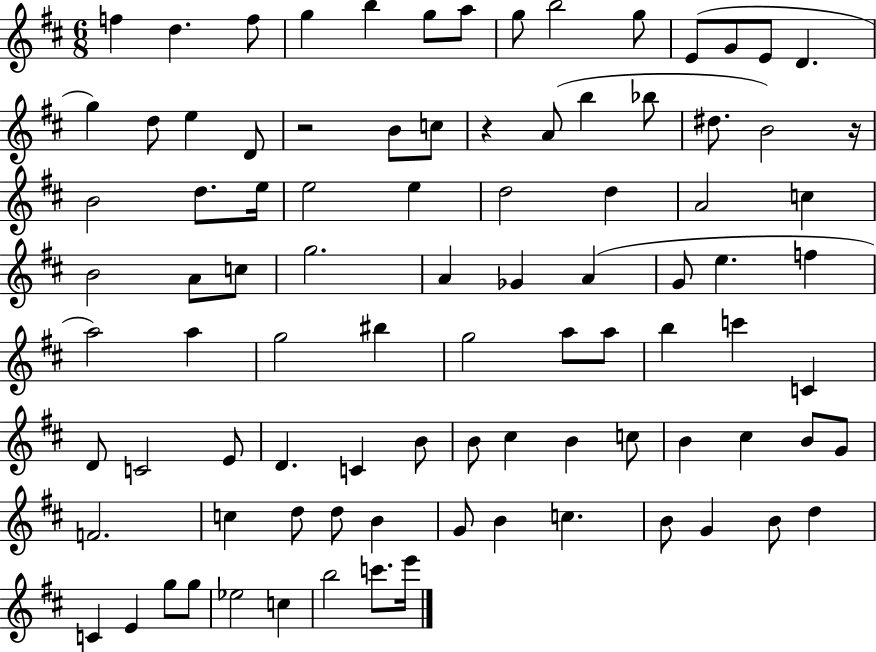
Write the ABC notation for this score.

X:1
T:
M:6/8
L:1/8
K:D
=f2 d3 =f | g2 b2 g a | g b4 g | (E G E D3 |
g2) d e2 D | z4 B =c | z2 (A b2 _b | ^d3/2 B4) z/2 |
B4 d3/2 e/2 | e4 e2 | d4 d2 | A4 =c2 |
B4 A =c | g6 | A2 _G2 (A2 | G e3 =f2 |
a4) a2 | g4 ^b2 | g4 a a | b2 =c'2 =C2 |
D =C4 E | D3 =C2 B | B c2 B2 =c | B2 c2 B G |
=F6 | =c2 d d B2 | G B2 =c3 | B G2 B d2 |
=C2 E2 g g | _e4 =c2 | b4 =c'3/2 e'/2 |]